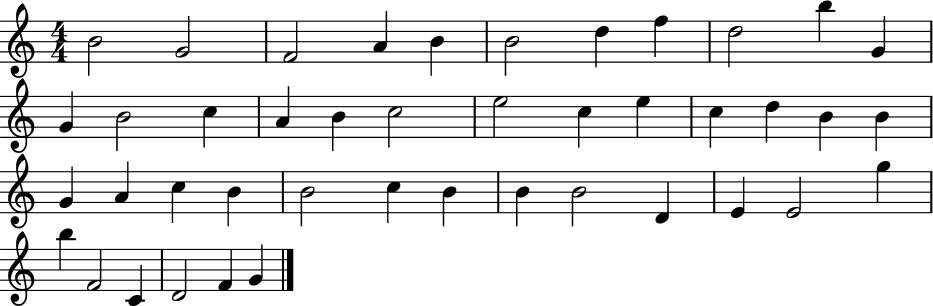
B4/h G4/h F4/h A4/q B4/q B4/h D5/q F5/q D5/h B5/q G4/q G4/q B4/h C5/q A4/q B4/q C5/h E5/h C5/q E5/q C5/q D5/q B4/q B4/q G4/q A4/q C5/q B4/q B4/h C5/q B4/q B4/q B4/h D4/q E4/q E4/h G5/q B5/q F4/h C4/q D4/h F4/q G4/q